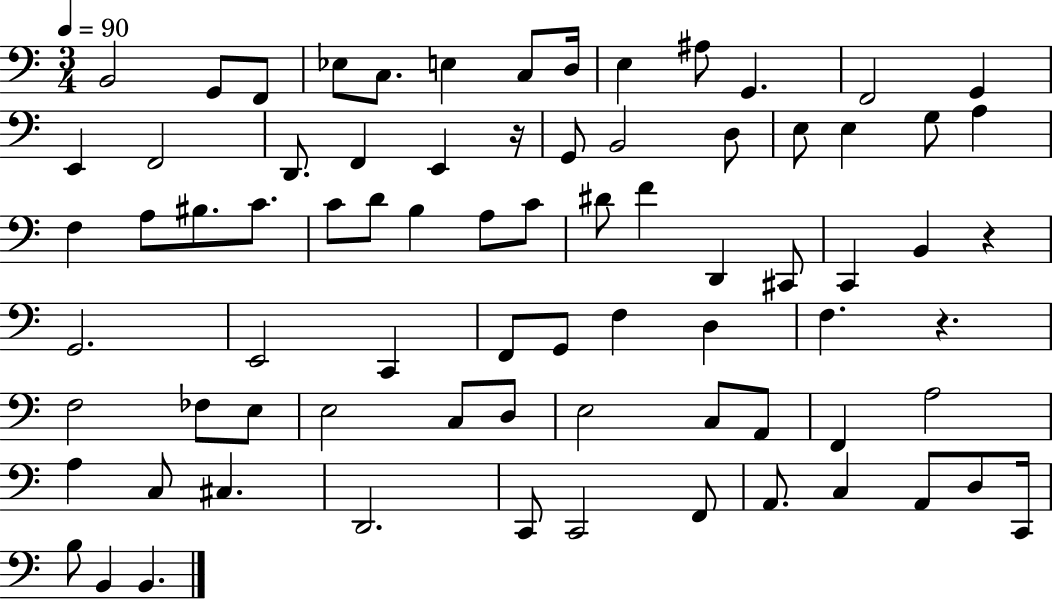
X:1
T:
M:3/4
L:1/8
Q:1/4=90
K:C clef=bass
B,,4 G,, F,, | _E, C,3/2 =E,2 C, D,/2 | E,2 ^A, G,,3 | F,,4 G,,2 |
E,,2 F,,4 | D,,3/2 F,,2 E,,2 z/2 | G,, B,,4 D, | E, E,2 G, A,2 |
F,2 A, ^B,3/2 C3/2 | C D B,2 A, C | ^D F2 =D,,2 ^C,, | C,,2 B,,2 z2 |
G,,6 | E,,4 C,,2 | F,, G,, F,2 D,2 | F,3 z3 |
F,4 _F, E, | E,4 C, D, | E,4 C, A,, | F,,2 A,4 |
A,2 C, ^C,3 | D,,6 | C,, C,,4 F,, | A,,3/2 C,2 A,, D, C,,/2 |
B, B,,2 B,,3 |]